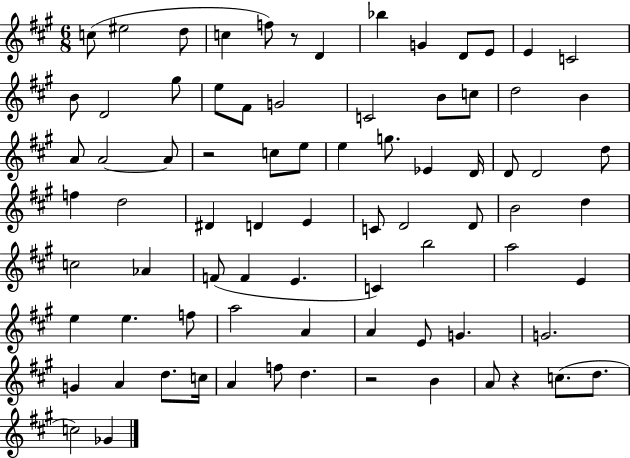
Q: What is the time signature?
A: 6/8